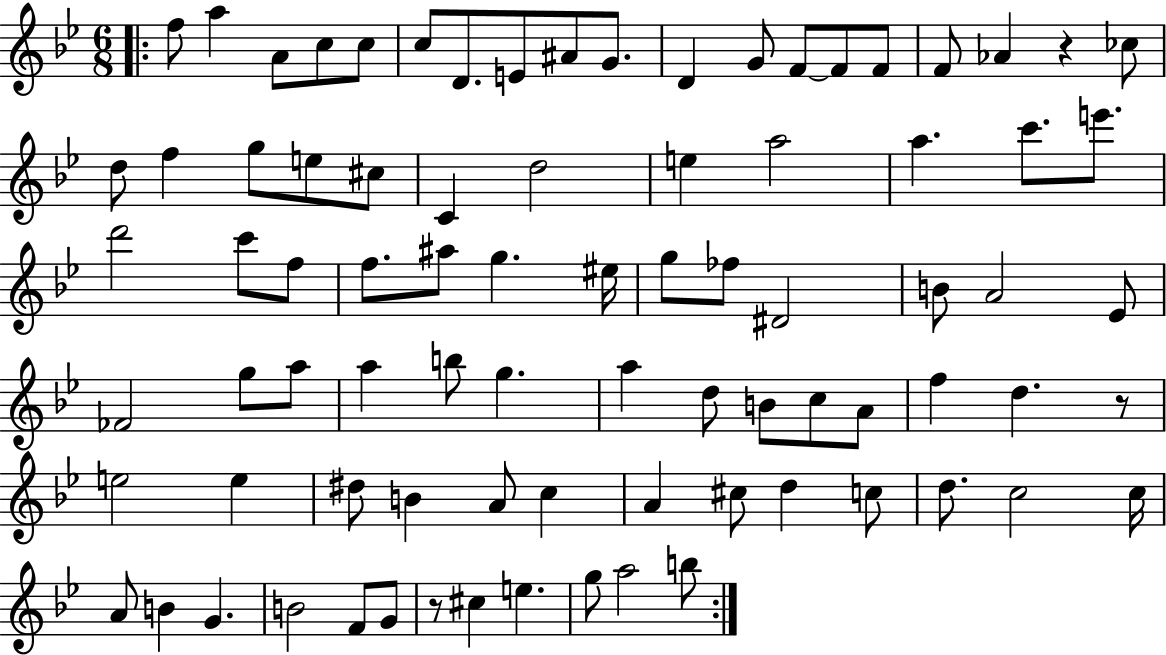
F5/e A5/q A4/e C5/e C5/e C5/e D4/e. E4/e A#4/e G4/e. D4/q G4/e F4/e F4/e F4/e F4/e Ab4/q R/q Cb5/e D5/e F5/q G5/e E5/e C#5/e C4/q D5/h E5/q A5/h A5/q. C6/e. E6/e. D6/h C6/e F5/e F5/e. A#5/e G5/q. E#5/s G5/e Fb5/e D#4/h B4/e A4/h Eb4/e Fb4/h G5/e A5/e A5/q B5/e G5/q. A5/q D5/e B4/e C5/e A4/e F5/q D5/q. R/e E5/h E5/q D#5/e B4/q A4/e C5/q A4/q C#5/e D5/q C5/e D5/e. C5/h C5/s A4/e B4/q G4/q. B4/h F4/e G4/e R/e C#5/q E5/q. G5/e A5/h B5/e